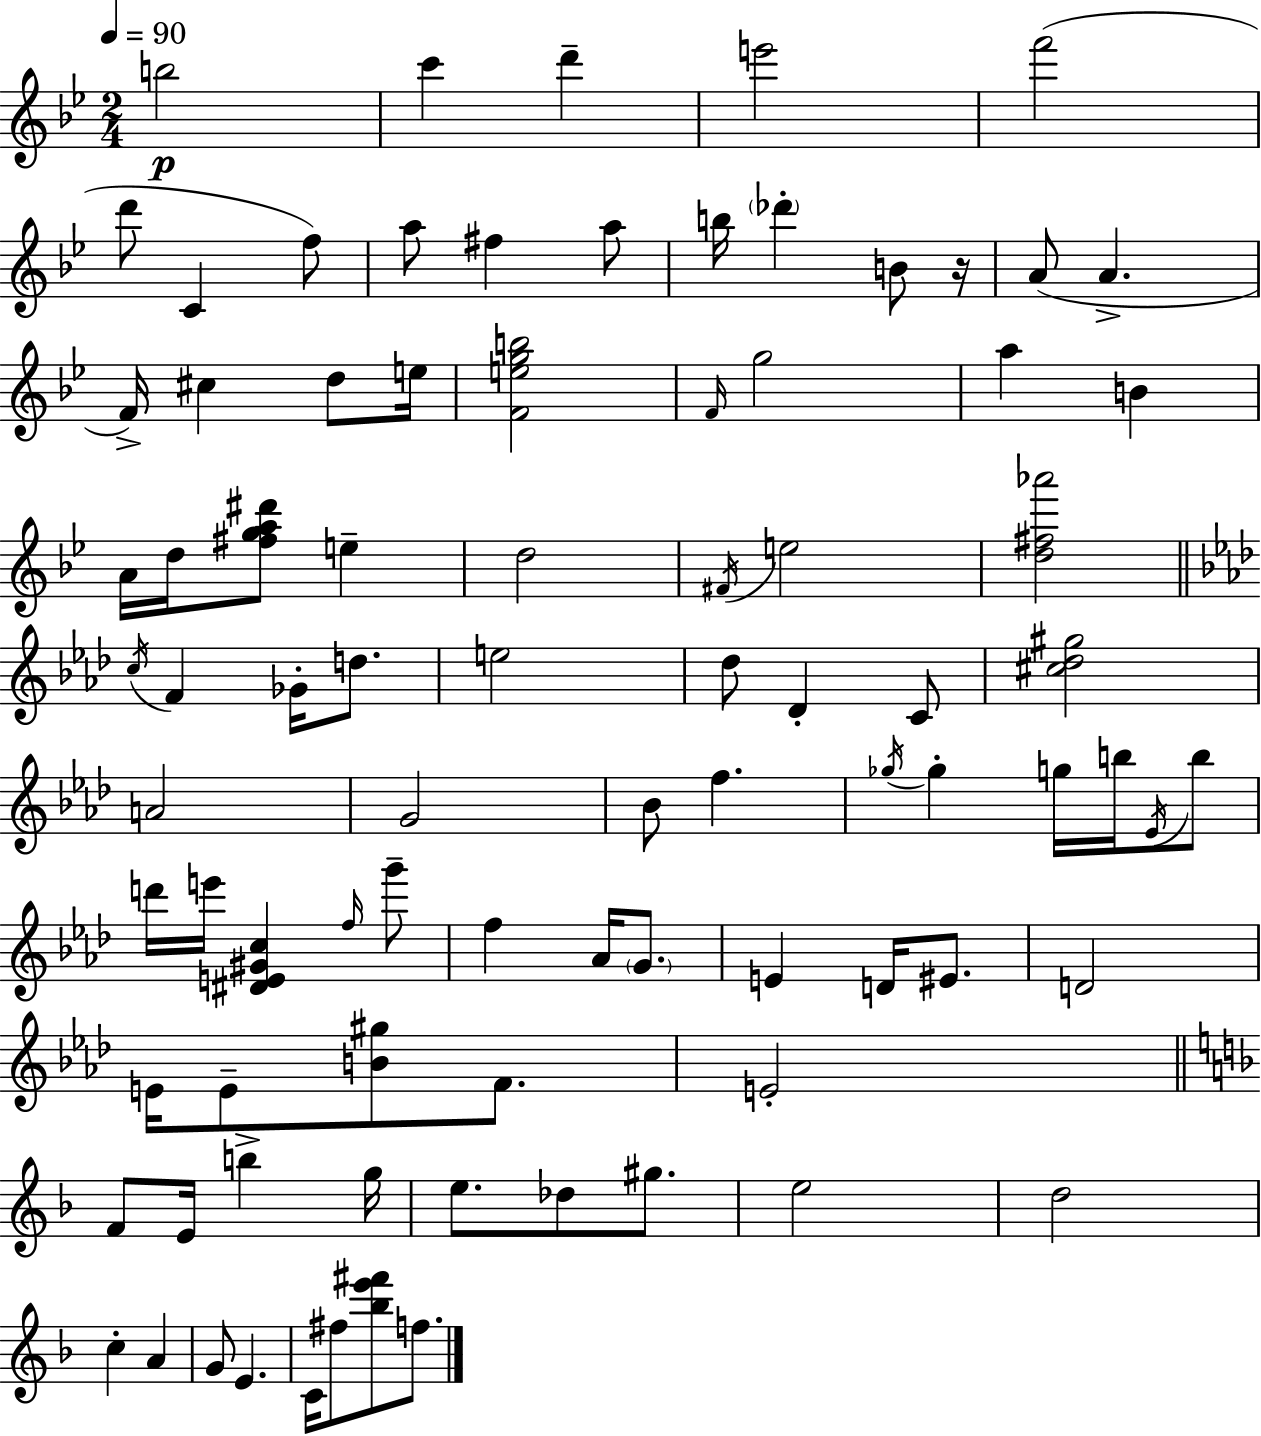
X:1
T:
M:2/4
L:1/8
Q:1/4=90
K:Bb
!p!=b4 | c'2 !tenuto!d'2 | =e'4 | (f'4 |
d' C2 f) | a ^f2 a | =b/2 ._d'2 =B z/2 | (A !accent!A3 |
!accent!F/2) ^c2 d =e/2 | [F=eg=b]4 | {F/2} g4 | a2 =B2 |
A/2 d/2 [^fga^d'] !tenuto!=e2 | d4 | {/^F/2} =e4 | [d^f_a']4 ||
K:Ab
{/c/2} F2 ._G/2 =d3/2 | =e4 | d .D2 C | [^cd^g]4 |
=A4 | G4 | B f3 | {/_g/2} ._g2 =g/2 =b/2 {/E/2} =b |
=d'/2 =e'/2 [^D=E^Gc]2 {f/2} !tenuto!=g' | f2 A/2 G3/2 | =E2 =D/2 ^E3/2 | =D4 |
=E/2 !tenuto!=E [=B^g] F3/2 | .=E4 ||
K:F
F E/2 !accent!=b2 g/2 | e3/2 _d ^g3/2 | e4 | d4 |
.c2 A2 | G E3 | C/2 ^f [be'^f'] =f3/2 |]